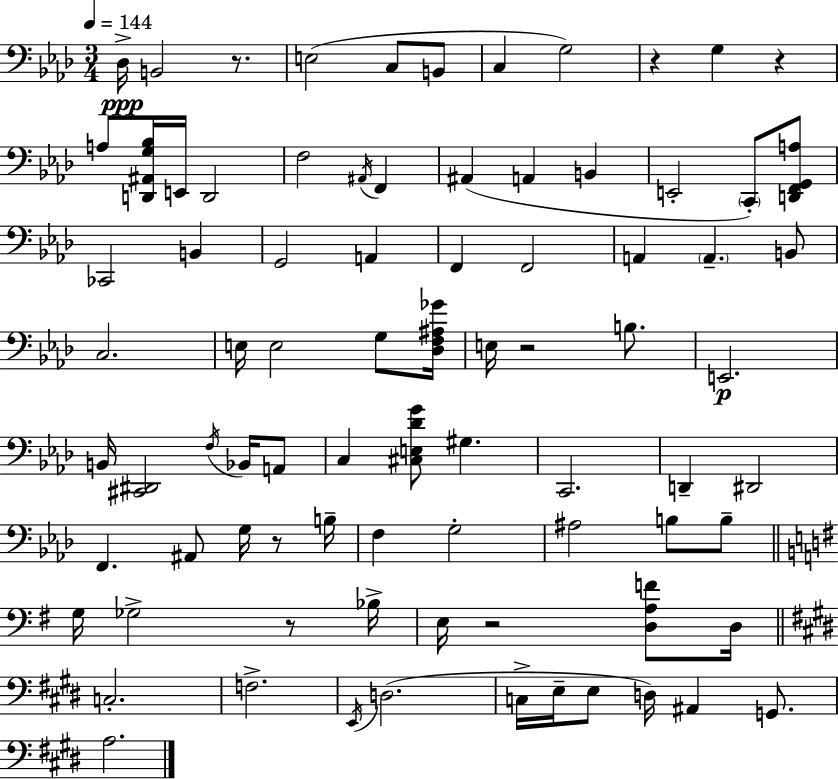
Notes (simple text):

Db3/s B2/h R/e. E3/h C3/e B2/e C3/q G3/h R/q G3/q R/q A3/e [D2,A#2,G3,Bb3]/s E2/s D2/h F3/h {A#2/s} F2/q A#2/q A2/q B2/q E2/h C2/e [D2,F2,G2,A3]/e Cb2/h B2/q G2/h A2/q F2/q F2/h A2/q A2/q. B2/e C3/h. E3/s E3/h G3/e [Db3,F3,A#3,Gb4]/s E3/s R/h B3/e. E2/h. B2/s [C#2,D#2]/h {F3/s} Bb2/s A2/e C3/q [C#3,E3,Db4,G4]/e G#3/q. C2/h. D2/q D#2/h F2/q. A#2/e G3/s R/e B3/s F3/q G3/h A#3/h B3/e B3/e G3/s Gb3/h R/e Bb3/s E3/s R/h [D3,A3,F4]/e D3/s C3/h. F3/h. {E2/s} D3/h. C3/s E3/s E3/e D3/s A#2/q G2/e. A3/h.